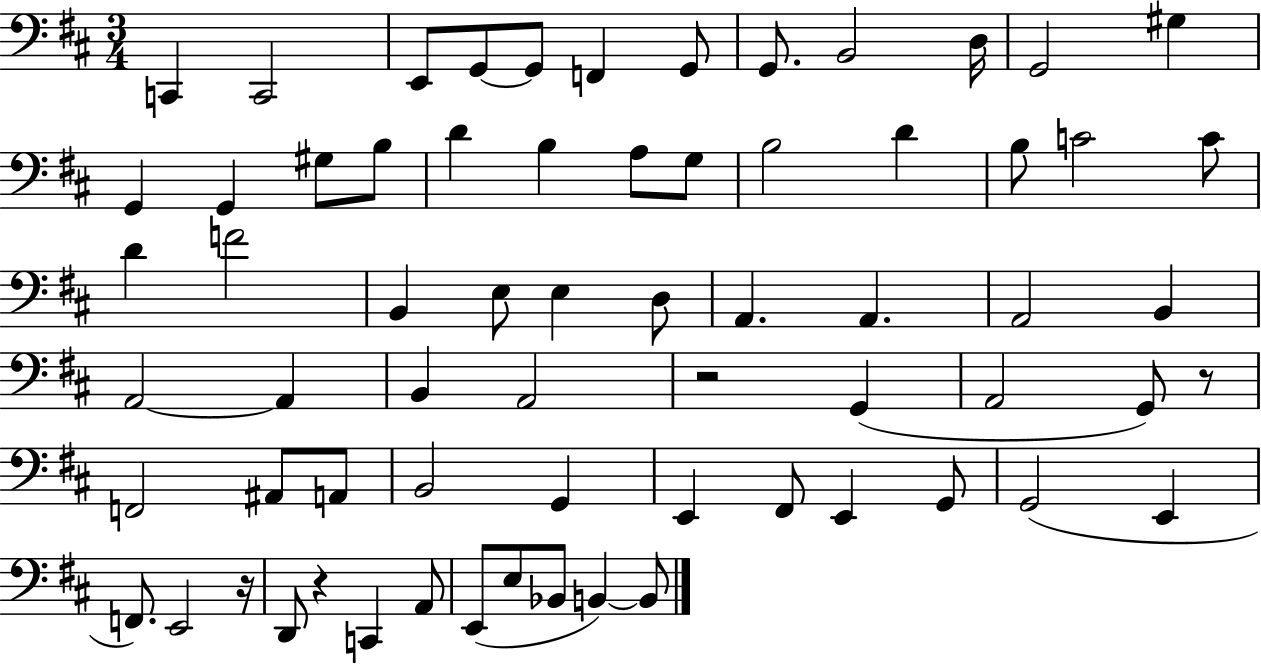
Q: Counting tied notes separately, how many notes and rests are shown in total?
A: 67